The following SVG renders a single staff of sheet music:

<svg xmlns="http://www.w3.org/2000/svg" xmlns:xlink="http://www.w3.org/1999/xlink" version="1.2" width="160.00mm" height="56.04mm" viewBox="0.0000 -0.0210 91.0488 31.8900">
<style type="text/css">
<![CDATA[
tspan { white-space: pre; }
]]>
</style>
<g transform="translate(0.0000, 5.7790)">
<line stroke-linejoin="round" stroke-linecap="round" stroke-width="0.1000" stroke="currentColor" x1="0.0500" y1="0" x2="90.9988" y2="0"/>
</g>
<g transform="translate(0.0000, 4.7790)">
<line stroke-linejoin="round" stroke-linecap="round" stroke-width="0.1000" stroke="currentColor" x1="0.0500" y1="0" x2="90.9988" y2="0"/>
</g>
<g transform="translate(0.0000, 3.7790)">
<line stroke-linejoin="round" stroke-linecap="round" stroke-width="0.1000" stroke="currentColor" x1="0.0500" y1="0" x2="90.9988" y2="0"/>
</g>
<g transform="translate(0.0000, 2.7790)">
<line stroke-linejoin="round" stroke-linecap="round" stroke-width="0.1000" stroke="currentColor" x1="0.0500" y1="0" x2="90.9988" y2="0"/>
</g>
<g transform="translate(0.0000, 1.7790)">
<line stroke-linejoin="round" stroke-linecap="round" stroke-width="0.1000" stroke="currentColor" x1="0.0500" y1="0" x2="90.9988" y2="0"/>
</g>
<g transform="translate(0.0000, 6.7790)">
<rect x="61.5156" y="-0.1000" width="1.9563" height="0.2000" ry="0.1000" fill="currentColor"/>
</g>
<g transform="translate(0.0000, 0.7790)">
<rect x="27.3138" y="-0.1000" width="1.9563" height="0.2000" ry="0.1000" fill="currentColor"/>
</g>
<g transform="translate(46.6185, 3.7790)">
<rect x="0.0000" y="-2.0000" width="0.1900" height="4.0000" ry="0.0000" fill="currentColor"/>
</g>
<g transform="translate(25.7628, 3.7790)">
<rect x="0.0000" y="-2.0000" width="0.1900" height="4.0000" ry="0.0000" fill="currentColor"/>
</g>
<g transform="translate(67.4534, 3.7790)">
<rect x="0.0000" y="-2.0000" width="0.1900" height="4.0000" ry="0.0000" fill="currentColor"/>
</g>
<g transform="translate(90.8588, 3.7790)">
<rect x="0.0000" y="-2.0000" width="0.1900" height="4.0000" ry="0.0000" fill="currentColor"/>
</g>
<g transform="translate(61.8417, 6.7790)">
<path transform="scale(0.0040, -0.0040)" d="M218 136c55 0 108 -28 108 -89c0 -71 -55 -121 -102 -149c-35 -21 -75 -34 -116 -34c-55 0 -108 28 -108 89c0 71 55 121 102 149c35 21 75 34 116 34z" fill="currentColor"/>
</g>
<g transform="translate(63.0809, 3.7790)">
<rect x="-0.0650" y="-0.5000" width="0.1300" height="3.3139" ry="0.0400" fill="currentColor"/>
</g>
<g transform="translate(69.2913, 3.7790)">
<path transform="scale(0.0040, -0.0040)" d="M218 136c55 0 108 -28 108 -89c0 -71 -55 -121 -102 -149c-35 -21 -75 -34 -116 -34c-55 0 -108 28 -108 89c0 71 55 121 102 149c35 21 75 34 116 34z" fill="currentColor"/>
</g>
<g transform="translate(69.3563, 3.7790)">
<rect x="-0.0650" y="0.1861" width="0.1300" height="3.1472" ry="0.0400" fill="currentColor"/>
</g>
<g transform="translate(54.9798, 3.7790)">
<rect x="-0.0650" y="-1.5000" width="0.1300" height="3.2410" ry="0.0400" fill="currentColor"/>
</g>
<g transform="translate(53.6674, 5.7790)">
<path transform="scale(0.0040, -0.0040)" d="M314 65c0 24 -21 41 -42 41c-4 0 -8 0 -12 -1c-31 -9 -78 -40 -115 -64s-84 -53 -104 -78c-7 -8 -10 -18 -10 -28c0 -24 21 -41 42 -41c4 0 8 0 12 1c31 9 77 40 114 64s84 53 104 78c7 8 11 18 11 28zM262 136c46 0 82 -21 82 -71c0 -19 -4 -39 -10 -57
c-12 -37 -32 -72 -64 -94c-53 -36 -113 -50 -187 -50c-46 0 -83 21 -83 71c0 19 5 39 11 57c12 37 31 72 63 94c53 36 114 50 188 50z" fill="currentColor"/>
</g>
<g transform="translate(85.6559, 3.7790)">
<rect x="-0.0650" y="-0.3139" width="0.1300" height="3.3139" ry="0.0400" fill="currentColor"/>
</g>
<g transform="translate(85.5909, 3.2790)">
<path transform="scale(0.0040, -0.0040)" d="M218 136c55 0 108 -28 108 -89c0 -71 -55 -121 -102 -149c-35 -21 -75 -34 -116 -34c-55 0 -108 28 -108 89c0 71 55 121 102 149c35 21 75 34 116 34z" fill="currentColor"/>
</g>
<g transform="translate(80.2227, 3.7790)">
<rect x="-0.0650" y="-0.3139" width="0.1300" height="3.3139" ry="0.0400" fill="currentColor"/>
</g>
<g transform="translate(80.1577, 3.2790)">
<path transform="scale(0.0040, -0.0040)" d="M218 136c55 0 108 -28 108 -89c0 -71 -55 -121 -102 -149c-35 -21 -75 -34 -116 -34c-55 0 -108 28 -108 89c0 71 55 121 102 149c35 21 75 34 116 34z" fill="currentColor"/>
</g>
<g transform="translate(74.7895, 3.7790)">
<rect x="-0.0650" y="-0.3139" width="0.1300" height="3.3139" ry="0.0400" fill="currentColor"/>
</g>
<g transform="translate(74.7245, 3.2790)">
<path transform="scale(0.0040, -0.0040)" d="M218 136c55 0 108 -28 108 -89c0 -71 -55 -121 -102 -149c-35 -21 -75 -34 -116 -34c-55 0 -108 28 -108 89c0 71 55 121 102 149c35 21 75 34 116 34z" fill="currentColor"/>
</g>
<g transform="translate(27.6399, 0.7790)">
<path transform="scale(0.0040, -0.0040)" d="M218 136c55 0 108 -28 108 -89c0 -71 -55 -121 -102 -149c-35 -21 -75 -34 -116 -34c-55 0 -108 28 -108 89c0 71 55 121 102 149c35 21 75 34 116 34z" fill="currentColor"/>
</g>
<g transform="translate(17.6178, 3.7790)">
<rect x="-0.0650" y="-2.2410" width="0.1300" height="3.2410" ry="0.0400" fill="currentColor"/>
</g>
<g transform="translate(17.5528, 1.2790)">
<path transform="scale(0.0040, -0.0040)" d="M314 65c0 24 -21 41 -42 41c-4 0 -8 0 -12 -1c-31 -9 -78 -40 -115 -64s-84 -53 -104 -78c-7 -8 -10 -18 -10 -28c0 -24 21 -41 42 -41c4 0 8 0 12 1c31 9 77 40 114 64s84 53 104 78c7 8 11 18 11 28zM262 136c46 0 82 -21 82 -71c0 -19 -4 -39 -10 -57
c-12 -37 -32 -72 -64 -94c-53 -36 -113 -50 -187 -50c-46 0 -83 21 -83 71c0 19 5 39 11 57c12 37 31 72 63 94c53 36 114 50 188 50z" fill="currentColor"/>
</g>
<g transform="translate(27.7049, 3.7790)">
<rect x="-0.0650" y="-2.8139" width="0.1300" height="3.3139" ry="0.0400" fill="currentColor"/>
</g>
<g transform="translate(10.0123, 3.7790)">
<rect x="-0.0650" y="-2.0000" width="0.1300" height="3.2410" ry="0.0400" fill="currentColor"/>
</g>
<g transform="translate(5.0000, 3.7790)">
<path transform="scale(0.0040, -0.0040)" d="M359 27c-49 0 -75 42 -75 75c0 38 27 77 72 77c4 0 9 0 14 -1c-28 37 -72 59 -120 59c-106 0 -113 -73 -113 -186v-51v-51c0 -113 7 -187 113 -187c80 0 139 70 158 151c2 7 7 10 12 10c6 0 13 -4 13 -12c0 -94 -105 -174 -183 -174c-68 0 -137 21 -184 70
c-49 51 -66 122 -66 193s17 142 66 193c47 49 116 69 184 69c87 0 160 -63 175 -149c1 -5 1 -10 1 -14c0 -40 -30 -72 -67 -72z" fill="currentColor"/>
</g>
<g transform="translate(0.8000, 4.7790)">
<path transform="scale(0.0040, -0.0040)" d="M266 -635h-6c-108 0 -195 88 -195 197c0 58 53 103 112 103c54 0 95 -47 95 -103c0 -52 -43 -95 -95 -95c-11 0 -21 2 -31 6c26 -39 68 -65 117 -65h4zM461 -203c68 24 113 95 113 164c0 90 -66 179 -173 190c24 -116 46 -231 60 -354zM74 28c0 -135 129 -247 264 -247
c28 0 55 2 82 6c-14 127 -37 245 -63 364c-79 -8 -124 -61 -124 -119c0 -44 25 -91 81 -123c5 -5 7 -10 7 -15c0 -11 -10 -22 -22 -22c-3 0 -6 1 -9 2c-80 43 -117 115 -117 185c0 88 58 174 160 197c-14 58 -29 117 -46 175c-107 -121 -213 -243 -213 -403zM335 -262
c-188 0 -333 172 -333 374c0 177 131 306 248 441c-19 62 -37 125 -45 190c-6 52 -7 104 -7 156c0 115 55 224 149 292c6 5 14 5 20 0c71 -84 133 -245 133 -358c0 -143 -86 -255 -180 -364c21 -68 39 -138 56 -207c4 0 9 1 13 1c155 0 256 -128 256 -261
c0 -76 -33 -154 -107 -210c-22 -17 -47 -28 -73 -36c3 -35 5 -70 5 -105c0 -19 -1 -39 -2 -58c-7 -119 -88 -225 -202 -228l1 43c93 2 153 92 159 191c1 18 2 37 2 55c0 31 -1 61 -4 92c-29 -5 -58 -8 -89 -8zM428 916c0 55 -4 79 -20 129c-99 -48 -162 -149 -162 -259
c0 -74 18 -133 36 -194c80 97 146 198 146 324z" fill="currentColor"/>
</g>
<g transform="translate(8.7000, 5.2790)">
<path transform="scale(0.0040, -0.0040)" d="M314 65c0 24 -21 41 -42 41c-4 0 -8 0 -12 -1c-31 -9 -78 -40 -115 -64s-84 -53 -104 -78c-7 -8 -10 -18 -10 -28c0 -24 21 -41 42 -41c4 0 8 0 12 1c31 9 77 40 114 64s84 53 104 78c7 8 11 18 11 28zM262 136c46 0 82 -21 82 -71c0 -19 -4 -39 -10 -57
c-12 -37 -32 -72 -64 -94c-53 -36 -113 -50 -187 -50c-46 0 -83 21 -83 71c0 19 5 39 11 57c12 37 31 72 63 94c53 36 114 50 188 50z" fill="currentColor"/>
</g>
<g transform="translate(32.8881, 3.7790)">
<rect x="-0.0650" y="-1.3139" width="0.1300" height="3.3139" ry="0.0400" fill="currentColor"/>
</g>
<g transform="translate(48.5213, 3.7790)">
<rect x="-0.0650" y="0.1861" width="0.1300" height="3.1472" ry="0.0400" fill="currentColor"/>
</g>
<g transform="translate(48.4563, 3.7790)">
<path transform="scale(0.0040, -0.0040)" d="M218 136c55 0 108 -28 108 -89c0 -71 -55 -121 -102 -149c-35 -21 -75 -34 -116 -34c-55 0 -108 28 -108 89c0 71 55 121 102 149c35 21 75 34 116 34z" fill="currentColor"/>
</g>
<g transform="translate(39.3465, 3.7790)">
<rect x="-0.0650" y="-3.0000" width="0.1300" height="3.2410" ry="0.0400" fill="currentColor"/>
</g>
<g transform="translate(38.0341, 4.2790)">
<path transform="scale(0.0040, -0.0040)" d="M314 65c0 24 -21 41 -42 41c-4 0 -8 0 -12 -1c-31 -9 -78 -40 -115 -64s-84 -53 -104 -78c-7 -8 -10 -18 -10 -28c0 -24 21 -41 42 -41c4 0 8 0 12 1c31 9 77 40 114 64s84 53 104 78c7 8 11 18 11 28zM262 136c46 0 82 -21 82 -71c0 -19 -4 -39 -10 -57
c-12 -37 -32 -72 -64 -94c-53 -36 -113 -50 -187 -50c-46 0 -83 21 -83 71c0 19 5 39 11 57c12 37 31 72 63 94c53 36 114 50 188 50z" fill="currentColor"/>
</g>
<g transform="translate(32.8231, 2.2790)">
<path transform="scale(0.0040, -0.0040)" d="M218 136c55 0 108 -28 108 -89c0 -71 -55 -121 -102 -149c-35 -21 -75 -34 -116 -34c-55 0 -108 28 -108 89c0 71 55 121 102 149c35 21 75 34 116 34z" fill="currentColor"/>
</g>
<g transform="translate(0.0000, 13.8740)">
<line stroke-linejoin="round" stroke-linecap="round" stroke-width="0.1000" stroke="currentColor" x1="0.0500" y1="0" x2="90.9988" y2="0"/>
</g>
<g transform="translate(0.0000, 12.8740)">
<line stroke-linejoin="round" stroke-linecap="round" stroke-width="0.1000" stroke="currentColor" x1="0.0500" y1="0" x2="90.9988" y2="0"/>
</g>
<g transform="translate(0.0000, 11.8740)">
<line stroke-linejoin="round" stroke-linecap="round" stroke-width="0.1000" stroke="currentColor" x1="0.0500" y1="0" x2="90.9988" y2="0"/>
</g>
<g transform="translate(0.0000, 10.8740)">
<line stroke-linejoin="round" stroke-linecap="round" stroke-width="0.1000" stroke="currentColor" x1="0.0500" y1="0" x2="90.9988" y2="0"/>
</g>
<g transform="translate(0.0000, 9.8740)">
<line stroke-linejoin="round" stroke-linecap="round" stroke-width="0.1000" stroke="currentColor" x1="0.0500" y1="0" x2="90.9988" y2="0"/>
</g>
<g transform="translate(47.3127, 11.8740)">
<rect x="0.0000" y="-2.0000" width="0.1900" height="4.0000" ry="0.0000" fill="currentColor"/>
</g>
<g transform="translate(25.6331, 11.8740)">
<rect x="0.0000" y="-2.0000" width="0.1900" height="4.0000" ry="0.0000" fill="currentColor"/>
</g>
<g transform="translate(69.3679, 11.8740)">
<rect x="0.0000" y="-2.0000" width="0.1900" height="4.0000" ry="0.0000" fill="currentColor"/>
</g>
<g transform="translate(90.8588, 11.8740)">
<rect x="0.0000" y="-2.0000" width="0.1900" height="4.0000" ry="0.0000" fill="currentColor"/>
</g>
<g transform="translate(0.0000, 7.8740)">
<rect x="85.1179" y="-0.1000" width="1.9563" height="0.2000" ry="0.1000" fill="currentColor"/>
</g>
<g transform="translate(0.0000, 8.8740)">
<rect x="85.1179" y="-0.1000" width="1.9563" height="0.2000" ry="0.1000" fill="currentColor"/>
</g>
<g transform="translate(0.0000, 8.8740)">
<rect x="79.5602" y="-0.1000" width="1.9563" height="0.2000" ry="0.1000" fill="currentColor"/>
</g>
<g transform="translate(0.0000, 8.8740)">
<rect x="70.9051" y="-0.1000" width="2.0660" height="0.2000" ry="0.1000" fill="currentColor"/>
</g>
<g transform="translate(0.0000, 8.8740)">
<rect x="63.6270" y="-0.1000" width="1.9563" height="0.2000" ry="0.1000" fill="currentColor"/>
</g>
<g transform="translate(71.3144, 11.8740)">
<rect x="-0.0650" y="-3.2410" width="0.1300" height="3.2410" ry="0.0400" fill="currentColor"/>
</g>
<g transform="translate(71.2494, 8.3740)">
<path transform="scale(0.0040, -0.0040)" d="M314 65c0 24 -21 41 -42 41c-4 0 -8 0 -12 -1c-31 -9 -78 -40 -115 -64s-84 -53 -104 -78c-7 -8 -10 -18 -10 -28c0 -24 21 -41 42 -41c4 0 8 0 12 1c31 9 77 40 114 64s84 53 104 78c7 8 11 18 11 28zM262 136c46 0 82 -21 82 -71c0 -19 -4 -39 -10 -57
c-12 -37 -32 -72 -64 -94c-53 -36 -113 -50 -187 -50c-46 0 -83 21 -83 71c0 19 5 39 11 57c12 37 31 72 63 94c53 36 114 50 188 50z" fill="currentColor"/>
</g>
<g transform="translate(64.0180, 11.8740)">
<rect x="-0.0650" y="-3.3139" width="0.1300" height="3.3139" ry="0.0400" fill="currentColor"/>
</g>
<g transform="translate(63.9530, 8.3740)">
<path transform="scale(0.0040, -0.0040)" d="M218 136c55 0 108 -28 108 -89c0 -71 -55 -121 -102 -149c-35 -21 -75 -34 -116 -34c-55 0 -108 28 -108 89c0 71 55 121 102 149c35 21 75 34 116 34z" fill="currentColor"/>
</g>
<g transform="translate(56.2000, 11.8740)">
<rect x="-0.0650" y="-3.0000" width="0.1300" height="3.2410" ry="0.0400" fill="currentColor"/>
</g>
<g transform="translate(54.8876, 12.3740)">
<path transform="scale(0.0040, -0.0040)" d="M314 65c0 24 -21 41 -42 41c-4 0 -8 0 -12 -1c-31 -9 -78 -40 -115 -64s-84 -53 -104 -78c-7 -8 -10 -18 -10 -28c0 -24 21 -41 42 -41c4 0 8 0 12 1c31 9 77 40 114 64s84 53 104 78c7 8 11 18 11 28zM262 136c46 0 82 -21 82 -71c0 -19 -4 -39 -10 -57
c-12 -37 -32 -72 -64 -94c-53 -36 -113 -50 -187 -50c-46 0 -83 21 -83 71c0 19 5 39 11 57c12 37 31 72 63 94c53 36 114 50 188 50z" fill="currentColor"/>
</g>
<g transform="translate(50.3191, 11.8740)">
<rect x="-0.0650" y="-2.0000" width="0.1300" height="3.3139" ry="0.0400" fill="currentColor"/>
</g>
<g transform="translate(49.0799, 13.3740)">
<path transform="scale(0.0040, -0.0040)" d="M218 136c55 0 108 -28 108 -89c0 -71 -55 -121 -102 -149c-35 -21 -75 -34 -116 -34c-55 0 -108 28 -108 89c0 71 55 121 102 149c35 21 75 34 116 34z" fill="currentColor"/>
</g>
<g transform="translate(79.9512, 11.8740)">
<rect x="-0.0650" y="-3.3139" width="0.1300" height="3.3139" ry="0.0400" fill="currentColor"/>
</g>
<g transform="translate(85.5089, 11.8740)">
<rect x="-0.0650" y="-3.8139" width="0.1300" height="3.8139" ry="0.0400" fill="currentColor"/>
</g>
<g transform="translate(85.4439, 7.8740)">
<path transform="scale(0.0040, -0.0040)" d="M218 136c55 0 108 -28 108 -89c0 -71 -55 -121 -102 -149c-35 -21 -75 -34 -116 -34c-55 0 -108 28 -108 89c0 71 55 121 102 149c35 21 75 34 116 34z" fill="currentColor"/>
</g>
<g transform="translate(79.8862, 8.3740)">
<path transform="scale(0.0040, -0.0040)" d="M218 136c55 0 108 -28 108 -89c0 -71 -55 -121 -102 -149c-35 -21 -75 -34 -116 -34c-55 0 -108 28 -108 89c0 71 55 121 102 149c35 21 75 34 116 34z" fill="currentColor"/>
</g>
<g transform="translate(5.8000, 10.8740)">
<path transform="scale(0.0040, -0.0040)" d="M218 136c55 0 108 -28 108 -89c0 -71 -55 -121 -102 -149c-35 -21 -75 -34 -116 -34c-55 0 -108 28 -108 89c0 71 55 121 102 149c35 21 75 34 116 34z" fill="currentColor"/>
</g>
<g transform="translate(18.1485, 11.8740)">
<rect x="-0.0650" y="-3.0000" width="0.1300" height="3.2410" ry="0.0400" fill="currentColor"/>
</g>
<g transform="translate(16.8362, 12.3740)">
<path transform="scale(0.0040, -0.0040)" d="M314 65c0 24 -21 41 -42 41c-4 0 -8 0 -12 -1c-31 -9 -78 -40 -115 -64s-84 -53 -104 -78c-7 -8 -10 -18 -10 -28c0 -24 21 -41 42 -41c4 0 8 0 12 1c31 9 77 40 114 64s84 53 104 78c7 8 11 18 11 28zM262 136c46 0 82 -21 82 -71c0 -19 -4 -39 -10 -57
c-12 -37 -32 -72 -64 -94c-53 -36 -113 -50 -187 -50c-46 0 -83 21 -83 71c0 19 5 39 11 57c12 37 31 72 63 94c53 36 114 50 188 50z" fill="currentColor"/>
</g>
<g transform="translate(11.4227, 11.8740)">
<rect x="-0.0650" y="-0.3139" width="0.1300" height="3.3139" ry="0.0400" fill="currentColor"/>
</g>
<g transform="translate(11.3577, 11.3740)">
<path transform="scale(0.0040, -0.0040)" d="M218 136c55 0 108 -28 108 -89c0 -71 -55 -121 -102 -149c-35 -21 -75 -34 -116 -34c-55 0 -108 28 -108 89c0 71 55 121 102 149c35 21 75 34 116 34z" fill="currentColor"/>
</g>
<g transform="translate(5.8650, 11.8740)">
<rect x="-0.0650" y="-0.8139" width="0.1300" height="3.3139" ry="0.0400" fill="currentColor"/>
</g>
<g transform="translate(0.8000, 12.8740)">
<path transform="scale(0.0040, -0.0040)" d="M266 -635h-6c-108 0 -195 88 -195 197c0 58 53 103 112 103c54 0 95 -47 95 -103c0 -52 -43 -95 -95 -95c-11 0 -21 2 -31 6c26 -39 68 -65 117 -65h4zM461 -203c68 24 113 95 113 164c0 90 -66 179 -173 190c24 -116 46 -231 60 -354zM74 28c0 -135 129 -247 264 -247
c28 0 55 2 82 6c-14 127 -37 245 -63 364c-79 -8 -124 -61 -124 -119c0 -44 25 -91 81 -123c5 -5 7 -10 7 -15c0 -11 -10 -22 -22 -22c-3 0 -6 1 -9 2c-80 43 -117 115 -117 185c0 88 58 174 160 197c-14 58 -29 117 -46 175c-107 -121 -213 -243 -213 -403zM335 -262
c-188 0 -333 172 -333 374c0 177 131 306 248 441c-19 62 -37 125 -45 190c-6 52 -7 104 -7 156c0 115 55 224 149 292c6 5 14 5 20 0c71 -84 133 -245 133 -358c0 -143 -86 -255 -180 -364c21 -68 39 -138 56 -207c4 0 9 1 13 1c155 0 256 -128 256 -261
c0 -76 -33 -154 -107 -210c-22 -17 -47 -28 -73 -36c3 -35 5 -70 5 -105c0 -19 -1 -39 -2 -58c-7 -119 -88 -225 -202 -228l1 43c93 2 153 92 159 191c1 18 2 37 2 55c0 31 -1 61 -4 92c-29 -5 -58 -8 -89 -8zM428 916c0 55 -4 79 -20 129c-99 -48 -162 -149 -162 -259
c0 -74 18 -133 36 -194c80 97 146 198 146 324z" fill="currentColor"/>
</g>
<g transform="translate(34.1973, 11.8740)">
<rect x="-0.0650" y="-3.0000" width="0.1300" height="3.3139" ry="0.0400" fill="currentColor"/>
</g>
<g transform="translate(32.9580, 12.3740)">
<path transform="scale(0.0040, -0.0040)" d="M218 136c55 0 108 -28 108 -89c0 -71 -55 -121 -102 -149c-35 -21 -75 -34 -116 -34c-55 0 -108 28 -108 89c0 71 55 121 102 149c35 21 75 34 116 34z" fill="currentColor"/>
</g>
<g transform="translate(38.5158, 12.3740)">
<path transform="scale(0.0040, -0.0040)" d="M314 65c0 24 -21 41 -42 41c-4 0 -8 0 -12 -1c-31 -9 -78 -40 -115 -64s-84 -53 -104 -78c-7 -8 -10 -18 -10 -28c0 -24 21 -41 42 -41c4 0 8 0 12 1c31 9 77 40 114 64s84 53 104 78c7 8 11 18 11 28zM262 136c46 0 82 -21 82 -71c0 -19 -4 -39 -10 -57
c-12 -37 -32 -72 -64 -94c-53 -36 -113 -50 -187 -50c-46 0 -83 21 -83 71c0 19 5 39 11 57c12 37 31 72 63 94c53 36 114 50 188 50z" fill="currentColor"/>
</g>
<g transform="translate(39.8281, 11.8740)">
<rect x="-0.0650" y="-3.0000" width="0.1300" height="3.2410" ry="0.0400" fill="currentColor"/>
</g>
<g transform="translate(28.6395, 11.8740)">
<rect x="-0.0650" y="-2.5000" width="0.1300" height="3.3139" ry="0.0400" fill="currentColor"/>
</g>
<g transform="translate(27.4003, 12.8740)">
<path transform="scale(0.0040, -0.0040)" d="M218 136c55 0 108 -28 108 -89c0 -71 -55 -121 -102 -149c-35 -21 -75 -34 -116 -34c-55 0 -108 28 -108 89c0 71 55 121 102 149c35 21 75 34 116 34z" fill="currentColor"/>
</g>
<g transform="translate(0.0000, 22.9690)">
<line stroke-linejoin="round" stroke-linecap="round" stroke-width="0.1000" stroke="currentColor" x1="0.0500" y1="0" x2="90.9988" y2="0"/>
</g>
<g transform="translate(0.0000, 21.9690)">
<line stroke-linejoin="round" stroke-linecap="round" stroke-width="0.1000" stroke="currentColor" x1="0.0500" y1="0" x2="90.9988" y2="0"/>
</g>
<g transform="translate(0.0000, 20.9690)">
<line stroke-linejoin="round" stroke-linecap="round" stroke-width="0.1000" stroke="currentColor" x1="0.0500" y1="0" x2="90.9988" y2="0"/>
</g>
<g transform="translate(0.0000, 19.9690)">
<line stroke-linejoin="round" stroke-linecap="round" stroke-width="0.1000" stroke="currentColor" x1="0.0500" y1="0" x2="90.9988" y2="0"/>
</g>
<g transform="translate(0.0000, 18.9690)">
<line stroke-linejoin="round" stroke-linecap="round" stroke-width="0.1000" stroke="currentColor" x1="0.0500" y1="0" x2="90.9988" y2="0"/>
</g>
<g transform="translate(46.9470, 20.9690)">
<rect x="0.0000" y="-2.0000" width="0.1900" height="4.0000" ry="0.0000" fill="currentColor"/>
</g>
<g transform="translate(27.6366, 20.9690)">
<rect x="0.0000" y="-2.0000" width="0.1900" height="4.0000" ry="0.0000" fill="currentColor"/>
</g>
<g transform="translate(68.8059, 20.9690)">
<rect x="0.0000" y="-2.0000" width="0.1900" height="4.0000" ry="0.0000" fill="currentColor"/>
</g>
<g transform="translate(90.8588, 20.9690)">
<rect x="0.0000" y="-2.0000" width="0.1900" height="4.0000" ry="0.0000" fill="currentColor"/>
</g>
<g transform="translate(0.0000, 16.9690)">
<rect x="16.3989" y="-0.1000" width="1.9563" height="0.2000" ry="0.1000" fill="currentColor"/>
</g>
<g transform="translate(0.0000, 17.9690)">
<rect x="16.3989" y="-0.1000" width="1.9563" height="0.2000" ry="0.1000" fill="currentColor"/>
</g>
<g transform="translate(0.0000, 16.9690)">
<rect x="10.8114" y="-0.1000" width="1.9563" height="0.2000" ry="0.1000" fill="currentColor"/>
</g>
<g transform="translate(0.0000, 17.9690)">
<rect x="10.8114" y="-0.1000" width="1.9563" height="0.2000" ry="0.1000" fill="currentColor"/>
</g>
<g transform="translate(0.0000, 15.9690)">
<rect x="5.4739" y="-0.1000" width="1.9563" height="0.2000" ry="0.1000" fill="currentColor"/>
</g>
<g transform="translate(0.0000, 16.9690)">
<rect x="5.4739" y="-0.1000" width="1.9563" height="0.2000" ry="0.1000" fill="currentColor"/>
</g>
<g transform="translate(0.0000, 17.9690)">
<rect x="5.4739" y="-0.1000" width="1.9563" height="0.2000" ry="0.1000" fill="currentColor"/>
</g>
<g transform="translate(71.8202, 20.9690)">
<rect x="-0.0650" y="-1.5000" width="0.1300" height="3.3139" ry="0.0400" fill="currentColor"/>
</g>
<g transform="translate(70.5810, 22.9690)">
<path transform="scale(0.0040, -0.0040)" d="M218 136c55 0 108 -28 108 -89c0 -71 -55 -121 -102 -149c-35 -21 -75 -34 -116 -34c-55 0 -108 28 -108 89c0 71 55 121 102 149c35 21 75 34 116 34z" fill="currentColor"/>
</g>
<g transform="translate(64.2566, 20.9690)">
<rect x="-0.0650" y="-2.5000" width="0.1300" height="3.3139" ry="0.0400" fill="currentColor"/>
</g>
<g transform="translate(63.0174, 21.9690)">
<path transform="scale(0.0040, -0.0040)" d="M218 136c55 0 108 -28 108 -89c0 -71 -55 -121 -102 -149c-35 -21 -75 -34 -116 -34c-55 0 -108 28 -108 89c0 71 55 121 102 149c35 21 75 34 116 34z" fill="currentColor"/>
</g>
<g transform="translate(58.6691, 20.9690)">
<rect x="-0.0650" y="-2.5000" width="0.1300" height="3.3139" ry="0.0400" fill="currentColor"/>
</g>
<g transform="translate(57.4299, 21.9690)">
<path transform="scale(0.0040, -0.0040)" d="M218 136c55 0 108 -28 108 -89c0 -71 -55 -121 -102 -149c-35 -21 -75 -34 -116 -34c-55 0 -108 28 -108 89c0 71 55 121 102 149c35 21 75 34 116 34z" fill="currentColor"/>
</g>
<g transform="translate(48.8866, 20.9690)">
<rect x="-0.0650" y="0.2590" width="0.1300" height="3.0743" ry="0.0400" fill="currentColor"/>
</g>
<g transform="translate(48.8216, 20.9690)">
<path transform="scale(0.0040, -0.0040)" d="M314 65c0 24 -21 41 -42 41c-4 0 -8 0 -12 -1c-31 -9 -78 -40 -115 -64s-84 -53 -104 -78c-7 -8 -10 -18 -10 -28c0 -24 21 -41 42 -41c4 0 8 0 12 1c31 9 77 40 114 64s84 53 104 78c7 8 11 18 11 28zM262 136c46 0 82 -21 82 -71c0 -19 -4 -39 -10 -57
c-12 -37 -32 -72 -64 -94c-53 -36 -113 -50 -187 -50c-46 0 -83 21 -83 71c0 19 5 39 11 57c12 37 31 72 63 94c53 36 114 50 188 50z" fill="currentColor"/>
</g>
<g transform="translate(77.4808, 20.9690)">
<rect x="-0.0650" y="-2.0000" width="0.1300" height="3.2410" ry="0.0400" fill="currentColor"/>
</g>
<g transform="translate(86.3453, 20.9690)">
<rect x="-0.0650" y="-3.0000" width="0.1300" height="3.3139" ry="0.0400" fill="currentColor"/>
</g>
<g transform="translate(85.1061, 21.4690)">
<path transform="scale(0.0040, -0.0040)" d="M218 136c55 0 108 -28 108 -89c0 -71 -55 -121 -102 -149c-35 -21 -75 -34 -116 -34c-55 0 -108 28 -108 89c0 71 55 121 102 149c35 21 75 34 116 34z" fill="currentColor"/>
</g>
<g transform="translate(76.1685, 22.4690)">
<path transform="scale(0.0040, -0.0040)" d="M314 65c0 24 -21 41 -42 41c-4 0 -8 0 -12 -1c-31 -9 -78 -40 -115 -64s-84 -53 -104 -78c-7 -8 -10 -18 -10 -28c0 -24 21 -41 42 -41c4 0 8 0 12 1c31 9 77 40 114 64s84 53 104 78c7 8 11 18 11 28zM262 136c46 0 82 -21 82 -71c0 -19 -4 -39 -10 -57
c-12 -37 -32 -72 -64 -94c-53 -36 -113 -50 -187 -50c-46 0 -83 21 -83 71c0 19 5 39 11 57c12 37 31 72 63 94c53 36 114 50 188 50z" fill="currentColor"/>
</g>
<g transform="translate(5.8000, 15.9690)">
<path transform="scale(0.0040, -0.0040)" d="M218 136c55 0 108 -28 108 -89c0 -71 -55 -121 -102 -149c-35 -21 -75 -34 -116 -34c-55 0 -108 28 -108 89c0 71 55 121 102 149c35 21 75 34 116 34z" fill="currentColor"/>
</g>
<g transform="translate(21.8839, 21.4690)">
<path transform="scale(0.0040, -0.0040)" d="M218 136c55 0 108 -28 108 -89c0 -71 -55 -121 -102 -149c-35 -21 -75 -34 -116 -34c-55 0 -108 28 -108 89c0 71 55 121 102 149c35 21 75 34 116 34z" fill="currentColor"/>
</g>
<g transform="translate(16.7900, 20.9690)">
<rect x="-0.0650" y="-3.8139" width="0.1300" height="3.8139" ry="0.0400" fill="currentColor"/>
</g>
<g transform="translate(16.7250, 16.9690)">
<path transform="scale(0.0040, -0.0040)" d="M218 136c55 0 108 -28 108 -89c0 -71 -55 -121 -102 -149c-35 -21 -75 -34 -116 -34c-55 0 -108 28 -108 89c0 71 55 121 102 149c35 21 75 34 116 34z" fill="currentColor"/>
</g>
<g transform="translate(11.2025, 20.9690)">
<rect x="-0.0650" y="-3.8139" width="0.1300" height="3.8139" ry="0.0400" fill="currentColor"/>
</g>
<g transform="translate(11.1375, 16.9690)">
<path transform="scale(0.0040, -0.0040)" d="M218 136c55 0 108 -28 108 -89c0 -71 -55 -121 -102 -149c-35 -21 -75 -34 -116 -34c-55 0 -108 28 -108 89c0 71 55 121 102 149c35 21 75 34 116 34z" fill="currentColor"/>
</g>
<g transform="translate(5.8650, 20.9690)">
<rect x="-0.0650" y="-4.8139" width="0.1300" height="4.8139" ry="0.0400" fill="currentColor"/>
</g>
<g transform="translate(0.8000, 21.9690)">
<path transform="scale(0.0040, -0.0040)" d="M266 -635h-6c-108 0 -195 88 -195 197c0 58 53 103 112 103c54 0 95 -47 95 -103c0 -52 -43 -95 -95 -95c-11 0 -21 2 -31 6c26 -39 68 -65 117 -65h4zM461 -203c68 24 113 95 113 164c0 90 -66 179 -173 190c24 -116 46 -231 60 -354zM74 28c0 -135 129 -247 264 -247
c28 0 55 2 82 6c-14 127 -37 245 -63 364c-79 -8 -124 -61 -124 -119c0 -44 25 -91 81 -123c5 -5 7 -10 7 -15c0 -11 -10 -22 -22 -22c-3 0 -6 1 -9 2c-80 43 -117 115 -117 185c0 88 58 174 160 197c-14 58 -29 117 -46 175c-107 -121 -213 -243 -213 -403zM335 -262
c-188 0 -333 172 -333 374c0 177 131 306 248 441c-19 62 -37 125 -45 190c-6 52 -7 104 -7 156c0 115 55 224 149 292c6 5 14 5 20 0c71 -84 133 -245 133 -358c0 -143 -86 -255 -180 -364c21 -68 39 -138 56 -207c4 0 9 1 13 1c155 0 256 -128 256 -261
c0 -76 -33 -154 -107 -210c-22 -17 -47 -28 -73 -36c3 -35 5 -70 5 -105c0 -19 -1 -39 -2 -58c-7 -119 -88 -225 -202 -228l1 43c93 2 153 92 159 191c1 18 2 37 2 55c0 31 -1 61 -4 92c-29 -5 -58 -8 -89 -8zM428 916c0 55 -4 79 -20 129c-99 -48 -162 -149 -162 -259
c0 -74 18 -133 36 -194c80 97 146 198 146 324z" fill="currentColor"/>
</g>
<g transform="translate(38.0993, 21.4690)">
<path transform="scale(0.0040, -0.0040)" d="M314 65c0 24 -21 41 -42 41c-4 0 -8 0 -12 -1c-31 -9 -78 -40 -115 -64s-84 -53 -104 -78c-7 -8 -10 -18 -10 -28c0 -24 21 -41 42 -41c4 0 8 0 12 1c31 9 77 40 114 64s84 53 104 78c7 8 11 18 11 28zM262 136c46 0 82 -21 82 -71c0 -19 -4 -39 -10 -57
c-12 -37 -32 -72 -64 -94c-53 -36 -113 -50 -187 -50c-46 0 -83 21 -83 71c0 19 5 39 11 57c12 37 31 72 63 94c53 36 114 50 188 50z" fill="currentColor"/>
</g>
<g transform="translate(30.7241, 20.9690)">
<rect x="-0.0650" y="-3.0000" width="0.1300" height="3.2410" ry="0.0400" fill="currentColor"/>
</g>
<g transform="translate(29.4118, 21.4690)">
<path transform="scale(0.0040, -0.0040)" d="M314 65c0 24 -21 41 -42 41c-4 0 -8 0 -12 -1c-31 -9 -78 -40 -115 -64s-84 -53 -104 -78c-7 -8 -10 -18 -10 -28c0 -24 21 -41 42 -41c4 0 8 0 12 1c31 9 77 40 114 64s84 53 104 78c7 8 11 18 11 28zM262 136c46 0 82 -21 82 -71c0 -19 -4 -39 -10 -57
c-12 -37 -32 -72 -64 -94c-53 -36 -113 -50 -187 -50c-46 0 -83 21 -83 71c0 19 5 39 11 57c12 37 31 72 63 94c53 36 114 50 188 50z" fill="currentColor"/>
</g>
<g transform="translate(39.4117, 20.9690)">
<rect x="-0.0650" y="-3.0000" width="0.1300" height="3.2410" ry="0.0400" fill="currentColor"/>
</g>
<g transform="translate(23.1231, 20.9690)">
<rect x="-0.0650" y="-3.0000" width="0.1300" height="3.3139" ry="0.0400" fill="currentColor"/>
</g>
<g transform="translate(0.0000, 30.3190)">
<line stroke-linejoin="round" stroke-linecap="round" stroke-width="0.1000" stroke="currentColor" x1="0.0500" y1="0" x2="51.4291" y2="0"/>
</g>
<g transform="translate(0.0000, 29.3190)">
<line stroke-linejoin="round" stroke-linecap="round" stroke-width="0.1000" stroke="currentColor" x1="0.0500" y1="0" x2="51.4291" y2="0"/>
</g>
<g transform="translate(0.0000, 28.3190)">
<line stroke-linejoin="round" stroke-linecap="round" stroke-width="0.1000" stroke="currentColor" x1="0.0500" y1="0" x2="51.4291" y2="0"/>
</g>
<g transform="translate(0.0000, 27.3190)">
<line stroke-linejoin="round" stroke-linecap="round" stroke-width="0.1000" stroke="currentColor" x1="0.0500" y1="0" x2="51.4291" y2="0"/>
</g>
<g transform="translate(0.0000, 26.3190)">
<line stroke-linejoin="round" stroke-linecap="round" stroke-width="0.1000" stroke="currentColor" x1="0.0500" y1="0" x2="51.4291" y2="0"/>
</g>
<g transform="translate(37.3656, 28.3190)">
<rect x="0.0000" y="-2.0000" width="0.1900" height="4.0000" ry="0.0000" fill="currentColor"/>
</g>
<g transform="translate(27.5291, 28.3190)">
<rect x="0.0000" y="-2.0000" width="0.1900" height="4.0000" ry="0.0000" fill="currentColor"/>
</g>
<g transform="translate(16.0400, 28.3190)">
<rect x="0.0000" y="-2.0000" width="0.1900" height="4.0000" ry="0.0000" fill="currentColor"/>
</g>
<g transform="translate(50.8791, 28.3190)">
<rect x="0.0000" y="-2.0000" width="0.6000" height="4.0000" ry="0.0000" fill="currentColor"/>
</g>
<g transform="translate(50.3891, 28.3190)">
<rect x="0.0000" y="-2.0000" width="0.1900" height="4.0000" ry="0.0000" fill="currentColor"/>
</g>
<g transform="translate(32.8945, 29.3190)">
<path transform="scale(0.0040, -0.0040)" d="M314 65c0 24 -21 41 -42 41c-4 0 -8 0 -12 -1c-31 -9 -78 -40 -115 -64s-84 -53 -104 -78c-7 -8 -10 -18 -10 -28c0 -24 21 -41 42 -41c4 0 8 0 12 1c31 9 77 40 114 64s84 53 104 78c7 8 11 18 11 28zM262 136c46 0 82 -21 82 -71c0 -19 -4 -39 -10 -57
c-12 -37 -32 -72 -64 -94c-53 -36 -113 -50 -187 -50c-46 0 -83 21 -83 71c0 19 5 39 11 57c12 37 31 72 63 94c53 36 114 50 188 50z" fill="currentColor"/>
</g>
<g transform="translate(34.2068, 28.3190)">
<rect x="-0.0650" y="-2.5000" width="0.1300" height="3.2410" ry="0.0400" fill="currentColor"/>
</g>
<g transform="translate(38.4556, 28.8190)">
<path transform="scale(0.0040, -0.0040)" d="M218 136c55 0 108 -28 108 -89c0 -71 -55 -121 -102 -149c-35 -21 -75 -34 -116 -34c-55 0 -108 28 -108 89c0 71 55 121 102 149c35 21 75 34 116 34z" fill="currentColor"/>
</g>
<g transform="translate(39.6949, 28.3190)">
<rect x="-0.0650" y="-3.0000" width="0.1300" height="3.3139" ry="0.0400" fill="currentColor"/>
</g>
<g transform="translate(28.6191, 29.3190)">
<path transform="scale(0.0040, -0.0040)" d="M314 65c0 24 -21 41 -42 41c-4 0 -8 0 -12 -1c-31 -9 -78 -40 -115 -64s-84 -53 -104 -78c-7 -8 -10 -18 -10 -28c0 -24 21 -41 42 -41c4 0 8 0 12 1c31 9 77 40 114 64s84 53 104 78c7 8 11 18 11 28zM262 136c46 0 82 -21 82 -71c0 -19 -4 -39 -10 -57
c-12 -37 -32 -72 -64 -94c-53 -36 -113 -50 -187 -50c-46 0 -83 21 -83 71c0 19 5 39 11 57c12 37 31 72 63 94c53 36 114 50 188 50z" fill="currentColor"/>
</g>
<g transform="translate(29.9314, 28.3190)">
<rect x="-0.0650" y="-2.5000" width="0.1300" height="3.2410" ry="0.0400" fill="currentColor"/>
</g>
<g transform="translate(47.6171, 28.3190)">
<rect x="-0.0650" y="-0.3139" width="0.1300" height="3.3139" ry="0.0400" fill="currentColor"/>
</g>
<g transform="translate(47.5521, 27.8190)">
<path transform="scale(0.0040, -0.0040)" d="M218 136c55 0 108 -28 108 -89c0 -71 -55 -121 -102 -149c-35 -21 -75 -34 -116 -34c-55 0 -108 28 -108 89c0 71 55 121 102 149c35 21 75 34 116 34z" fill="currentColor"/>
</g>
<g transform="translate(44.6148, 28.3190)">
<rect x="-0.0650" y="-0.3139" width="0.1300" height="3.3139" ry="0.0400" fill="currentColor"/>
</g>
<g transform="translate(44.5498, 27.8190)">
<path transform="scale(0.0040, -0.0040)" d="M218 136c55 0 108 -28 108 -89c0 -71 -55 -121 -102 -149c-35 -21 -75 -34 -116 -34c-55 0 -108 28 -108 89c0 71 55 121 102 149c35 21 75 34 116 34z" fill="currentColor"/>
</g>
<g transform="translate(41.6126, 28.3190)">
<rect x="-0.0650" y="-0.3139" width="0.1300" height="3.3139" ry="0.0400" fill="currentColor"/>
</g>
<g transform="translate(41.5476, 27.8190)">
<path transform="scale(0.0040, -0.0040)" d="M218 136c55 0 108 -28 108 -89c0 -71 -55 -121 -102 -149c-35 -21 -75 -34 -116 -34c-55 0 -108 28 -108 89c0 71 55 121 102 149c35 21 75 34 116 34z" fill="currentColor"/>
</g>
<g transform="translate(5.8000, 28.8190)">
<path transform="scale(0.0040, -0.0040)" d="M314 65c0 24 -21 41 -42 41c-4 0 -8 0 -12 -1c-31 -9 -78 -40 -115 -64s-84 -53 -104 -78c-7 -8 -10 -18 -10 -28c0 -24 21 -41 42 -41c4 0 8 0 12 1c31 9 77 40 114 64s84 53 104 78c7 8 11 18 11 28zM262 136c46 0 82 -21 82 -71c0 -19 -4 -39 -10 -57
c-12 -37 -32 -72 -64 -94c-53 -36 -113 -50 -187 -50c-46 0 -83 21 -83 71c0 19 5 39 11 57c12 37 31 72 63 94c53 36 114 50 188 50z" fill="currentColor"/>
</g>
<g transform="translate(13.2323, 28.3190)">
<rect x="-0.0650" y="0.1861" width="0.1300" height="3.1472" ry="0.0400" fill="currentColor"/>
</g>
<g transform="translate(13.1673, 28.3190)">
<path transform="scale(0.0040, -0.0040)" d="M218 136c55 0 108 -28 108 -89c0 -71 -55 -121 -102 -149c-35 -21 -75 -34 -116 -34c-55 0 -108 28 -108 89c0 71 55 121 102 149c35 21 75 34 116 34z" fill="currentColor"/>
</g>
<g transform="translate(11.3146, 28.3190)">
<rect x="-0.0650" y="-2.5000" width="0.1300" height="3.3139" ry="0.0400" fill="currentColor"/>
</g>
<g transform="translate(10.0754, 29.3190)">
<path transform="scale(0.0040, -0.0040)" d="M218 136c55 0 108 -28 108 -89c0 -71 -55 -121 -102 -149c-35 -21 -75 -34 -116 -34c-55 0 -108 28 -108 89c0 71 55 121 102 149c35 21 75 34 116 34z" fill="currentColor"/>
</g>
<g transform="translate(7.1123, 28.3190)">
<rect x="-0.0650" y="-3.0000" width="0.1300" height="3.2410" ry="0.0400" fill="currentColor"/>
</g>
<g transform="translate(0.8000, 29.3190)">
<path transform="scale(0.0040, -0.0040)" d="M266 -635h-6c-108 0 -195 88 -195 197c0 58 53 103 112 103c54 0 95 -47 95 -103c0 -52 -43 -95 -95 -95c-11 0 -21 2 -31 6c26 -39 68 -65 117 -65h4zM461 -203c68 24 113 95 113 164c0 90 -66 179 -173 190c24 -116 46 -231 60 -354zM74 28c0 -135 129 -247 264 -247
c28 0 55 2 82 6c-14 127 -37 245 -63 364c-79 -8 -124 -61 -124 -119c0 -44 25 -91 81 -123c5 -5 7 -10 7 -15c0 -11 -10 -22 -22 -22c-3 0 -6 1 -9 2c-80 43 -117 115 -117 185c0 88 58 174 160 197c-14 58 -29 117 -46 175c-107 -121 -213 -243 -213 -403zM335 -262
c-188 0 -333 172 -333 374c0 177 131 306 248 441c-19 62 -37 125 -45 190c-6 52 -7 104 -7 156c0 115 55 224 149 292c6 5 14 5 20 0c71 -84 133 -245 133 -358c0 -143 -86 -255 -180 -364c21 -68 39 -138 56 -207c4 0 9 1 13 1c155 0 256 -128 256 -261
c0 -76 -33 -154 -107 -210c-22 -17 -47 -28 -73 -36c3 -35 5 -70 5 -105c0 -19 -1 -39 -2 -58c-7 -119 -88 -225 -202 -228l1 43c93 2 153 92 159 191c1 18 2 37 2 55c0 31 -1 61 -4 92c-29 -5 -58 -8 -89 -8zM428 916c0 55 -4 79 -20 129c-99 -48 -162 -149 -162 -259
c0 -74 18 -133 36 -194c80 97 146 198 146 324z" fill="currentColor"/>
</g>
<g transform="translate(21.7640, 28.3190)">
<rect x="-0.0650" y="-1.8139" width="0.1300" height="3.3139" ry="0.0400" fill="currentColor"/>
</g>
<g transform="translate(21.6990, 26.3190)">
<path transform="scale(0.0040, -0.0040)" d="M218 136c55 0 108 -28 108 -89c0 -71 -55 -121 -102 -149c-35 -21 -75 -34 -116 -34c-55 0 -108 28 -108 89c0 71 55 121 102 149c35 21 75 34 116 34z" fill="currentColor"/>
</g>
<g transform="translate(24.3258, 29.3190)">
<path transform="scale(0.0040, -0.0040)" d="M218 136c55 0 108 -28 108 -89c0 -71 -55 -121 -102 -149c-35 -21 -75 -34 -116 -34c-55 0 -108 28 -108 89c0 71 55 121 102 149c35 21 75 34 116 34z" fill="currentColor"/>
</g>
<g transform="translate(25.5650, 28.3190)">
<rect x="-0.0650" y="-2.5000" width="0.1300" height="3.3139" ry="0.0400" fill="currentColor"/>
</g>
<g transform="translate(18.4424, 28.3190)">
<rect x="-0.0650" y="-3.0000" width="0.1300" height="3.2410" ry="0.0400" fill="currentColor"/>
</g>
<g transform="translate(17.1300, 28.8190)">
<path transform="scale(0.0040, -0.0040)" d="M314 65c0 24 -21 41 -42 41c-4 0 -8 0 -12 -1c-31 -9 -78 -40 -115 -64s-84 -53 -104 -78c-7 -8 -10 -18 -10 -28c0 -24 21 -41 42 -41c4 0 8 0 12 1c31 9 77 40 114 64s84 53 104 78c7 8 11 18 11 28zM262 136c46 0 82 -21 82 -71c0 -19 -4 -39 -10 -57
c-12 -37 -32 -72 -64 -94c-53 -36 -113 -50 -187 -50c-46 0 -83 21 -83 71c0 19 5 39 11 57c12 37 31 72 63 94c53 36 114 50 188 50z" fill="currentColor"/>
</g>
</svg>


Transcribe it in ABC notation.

X:1
T:
M:C
L:1/8
K:C
F4 g4 | a2 e2 A4 | B2 E4 C2 | B2 c2 c2 c2 |
d2 c2 A4 | G2 A2 A4 | F2 A4 b2 | b4 b2 c'2 |
e'2 c'2 c'2 A2 | A4 A4 | B4 G2 G2 | E2 F4 A2 |
A4 G2 B2 | A4 f2 G2 | G4 G4 | A2 c2 c2 c2 |]